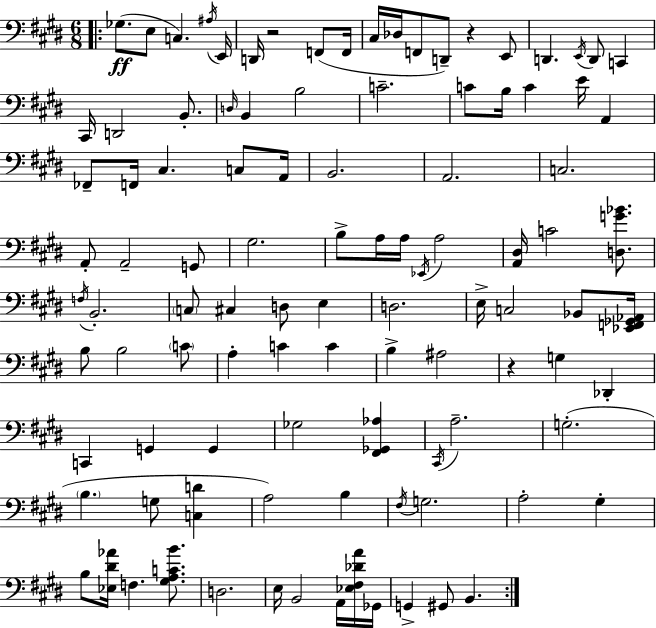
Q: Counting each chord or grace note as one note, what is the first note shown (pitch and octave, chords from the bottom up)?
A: Gb3